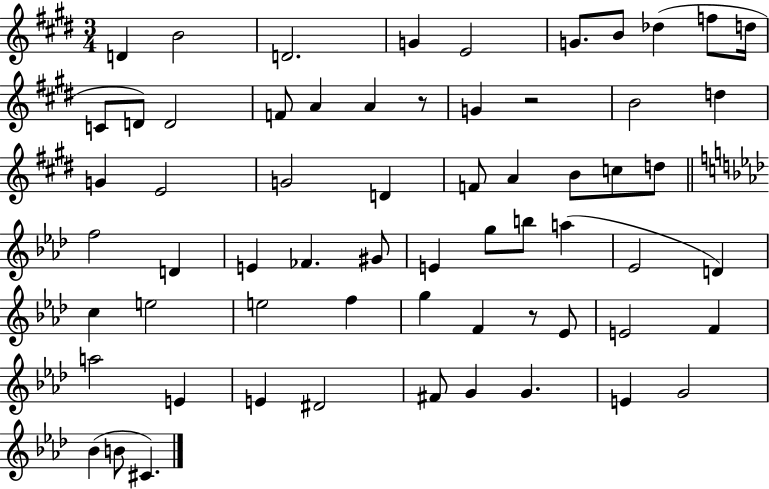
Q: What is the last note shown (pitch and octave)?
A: C#4